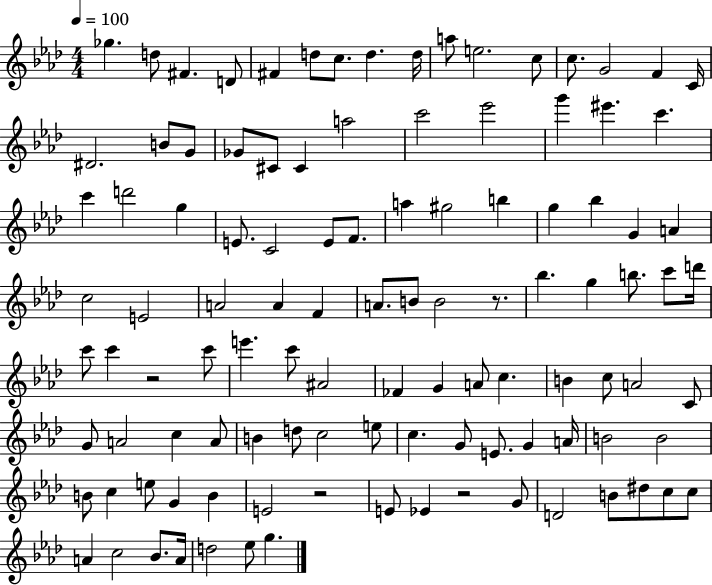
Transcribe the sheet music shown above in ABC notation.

X:1
T:
M:4/4
L:1/8
Q:1/4=100
K:Ab
_g3 =d ^F3 =D | ^F2 =d c3/2 =d3 =d/2 | =a =e6 c | c3/2 G4 F2 C/2 |
^D6 =B G | _G ^C ^C2 =a4 | c'4 e'4 | g'2 ^e'3 c'3 |
c'2 =d'4 g2 | =E3/2 C4 =E F3/2 | =a2 ^g4 =b2 | g2 b2 G2 =A2 |
c4 =E4 | =A4 =A2 F2 | =A3/2 =B =B4 z3/2 | b3 g2 =b3/2 c' =d'/2 |
c' c'2 z4 c' | =e'3 c' ^A4 | _F2 G2 =A c3 | =B2 c =A4 C |
G =A4 c2 =A | =B2 =d c4 =e | c3 G =E3/2 G2 =A/2 | =B4 =B4 |
=B c2 =e G2 =B2 | =E4 z4 | =E _E2 z4 G | =D4 =B ^d c c |
=A2 c4 B3/2 =A/2 | =d4 e g3 |]